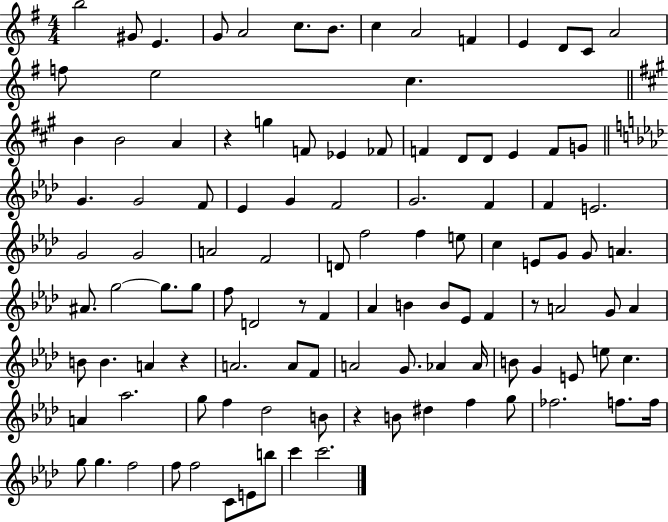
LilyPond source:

{
  \clef treble
  \numericTimeSignature
  \time 4/4
  \key g \major
  b''2 gis'8 e'4. | g'8 a'2 c''8. b'8. | c''4 a'2 f'4 | e'4 d'8 c'8 a'2 | \break f''8 e''2 c''4. | \bar "||" \break \key a \major b'4 b'2 a'4 | r4 g''4 f'8 ees'4 fes'8 | f'4 d'8 d'8 e'4 f'8 g'8 | \bar "||" \break \key aes \major g'4. g'2 f'8 | ees'4 g'4 f'2 | g'2. f'4 | f'4 e'2. | \break g'2 g'2 | a'2 f'2 | d'8 f''2 f''4 e''8 | c''4 e'8 g'8 g'8 a'4. | \break ais'8. g''2~ g''8. g''8 | f''8 d'2 r8 f'4 | aes'4 b'4 b'8 ees'8 f'4 | r8 a'2 g'8 a'4 | \break b'8 b'4. a'4 r4 | a'2. a'8 f'8 | a'2 g'8. aes'4 aes'16 | b'8 g'4 e'8 e''8 c''4. | \break a'4 aes''2. | g''8 f''4 des''2 b'8 | r4 b'8 dis''4 f''4 g''8 | fes''2. f''8. f''16 | \break g''8 g''4. f''2 | f''8 f''2 c'8 e'8 b''8 | c'''4 c'''2. | \bar "|."
}